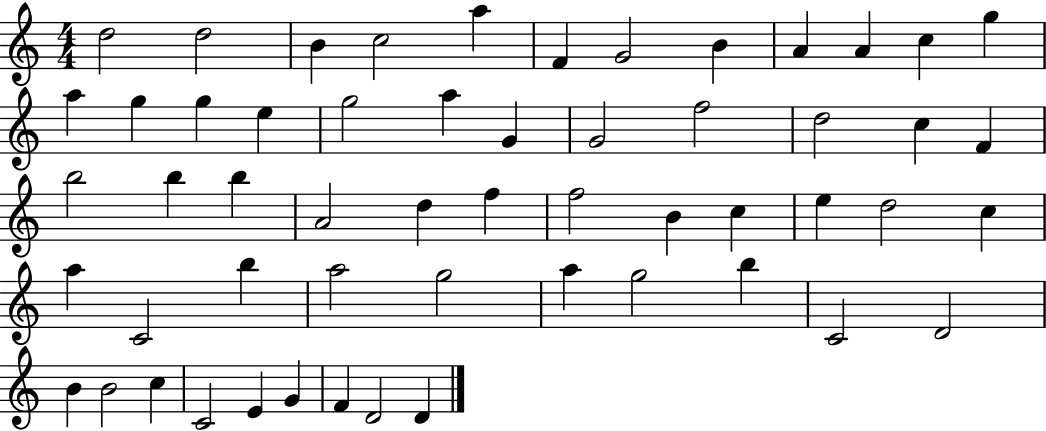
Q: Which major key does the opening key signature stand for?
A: C major